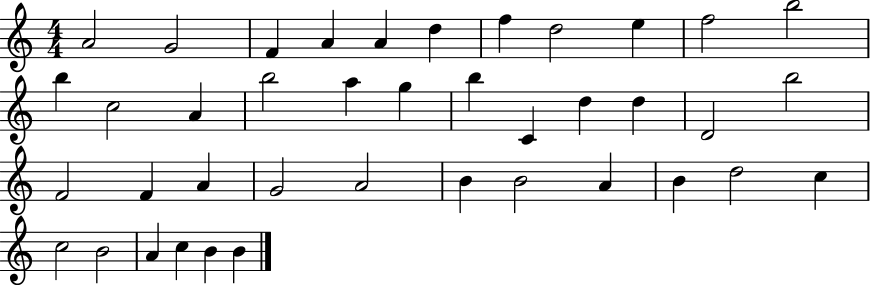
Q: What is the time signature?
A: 4/4